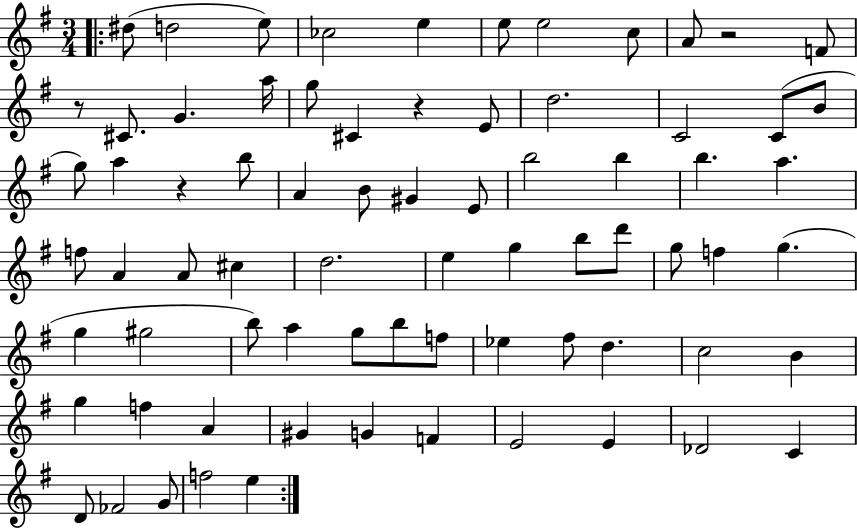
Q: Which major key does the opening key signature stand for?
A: G major